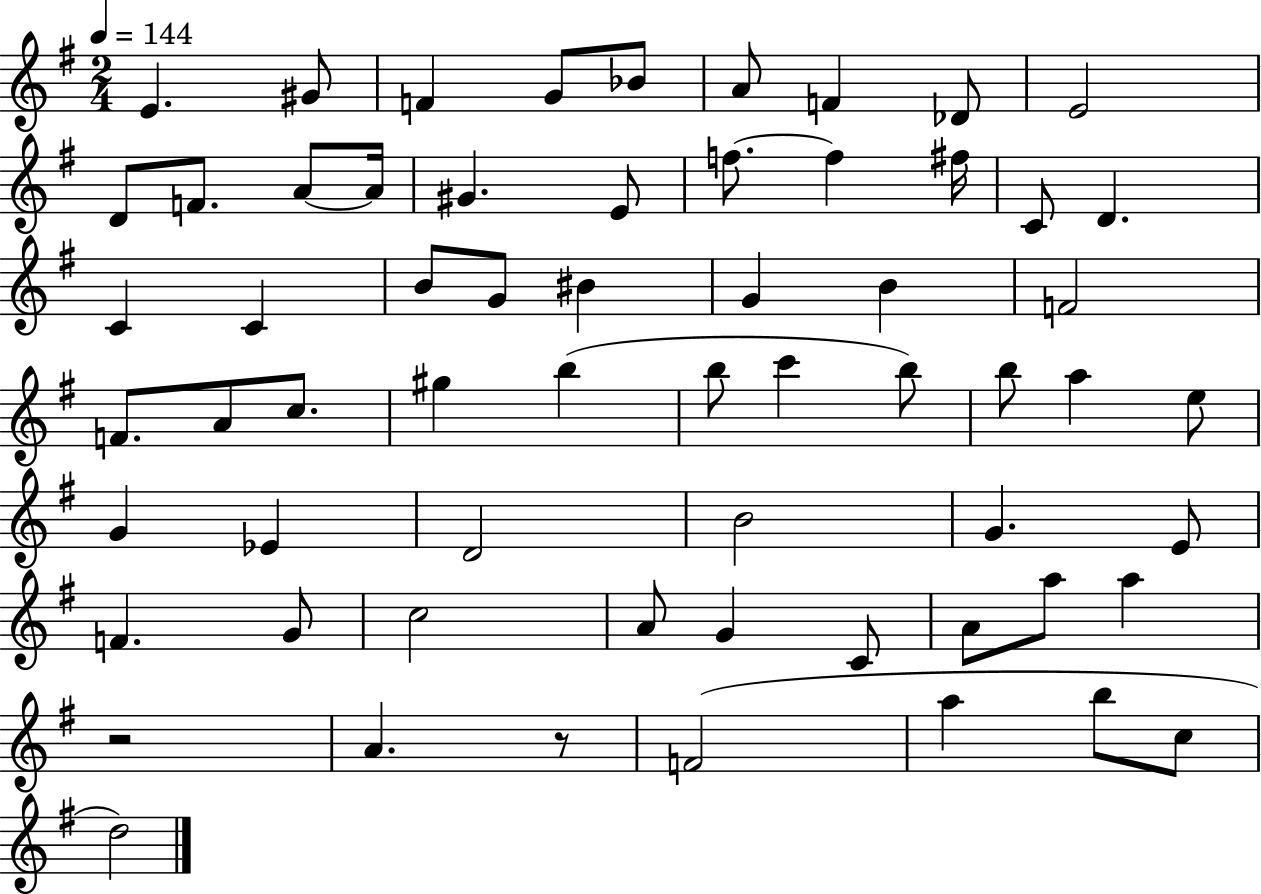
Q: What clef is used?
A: treble